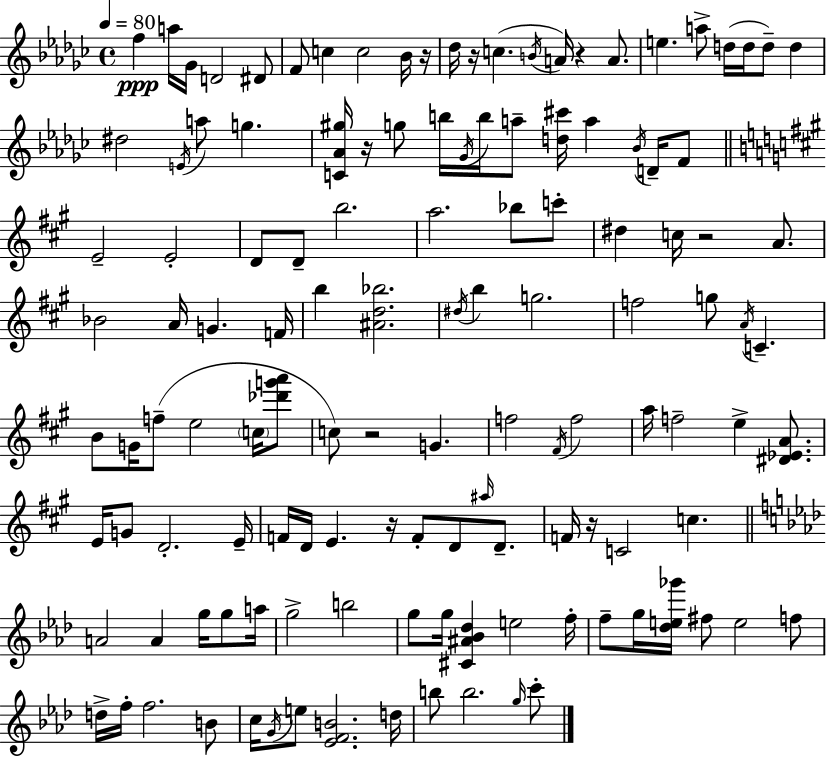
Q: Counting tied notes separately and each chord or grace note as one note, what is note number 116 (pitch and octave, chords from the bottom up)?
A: B5